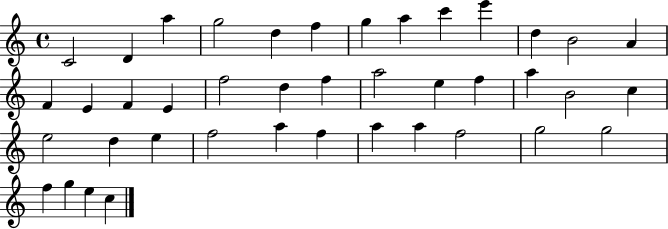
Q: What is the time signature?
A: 4/4